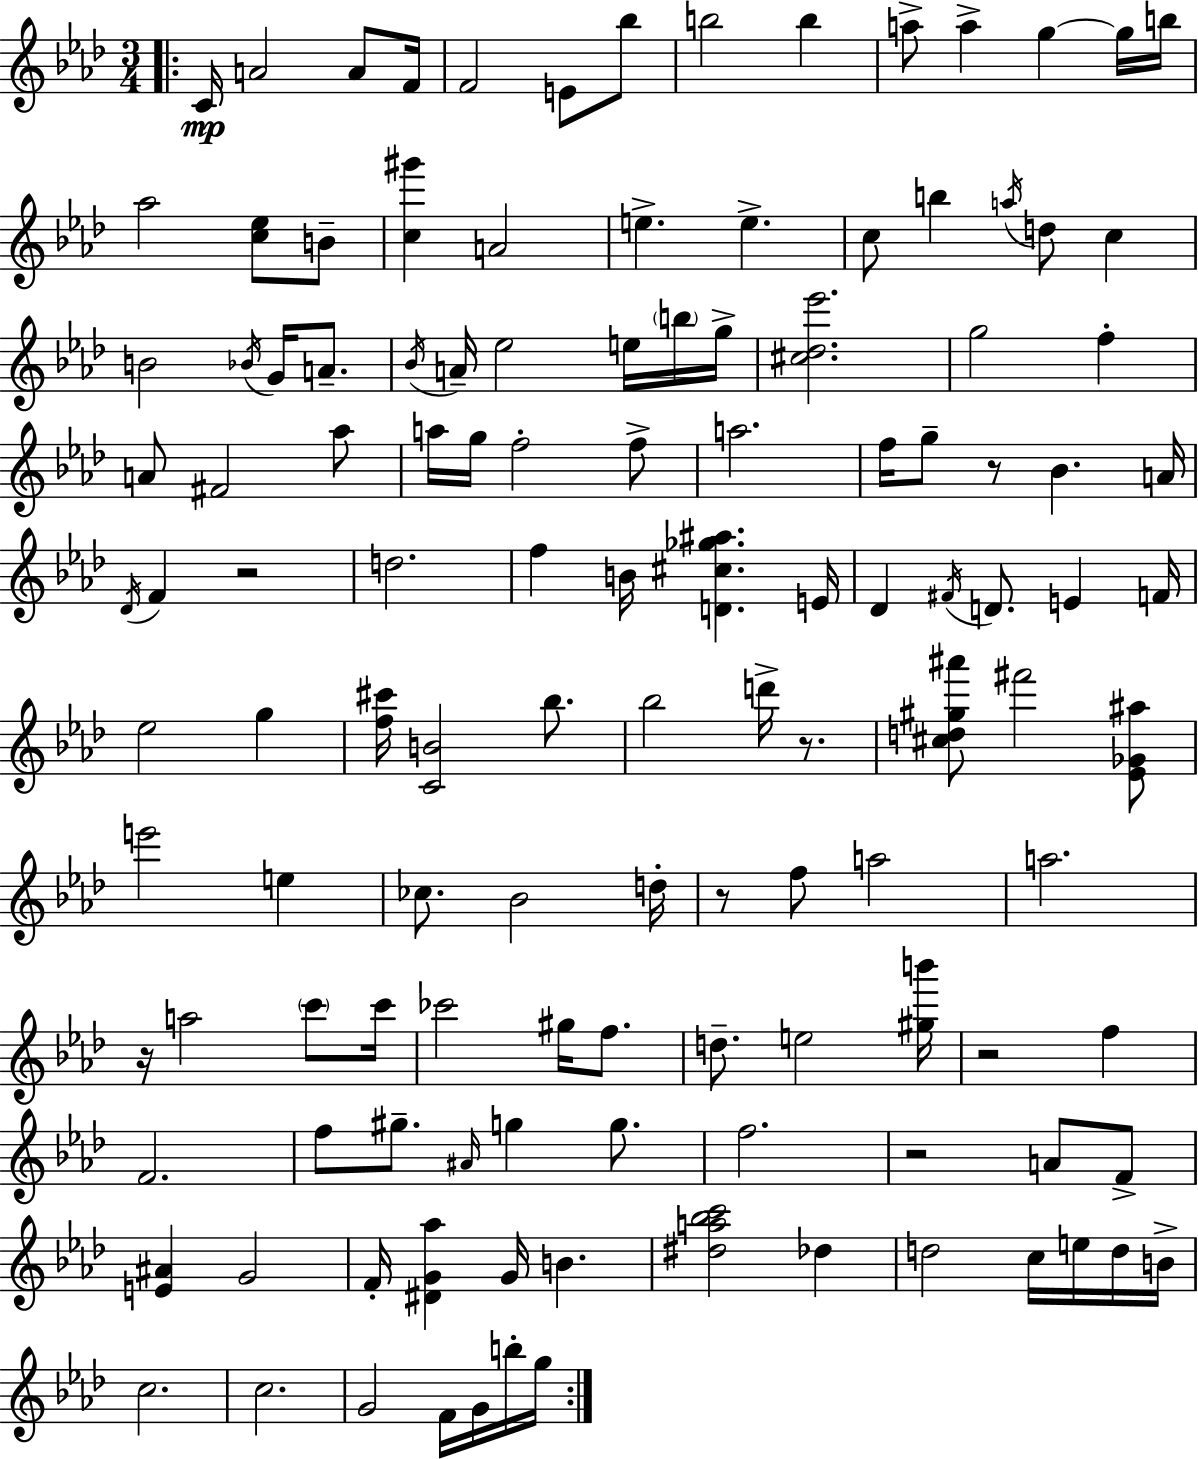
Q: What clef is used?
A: treble